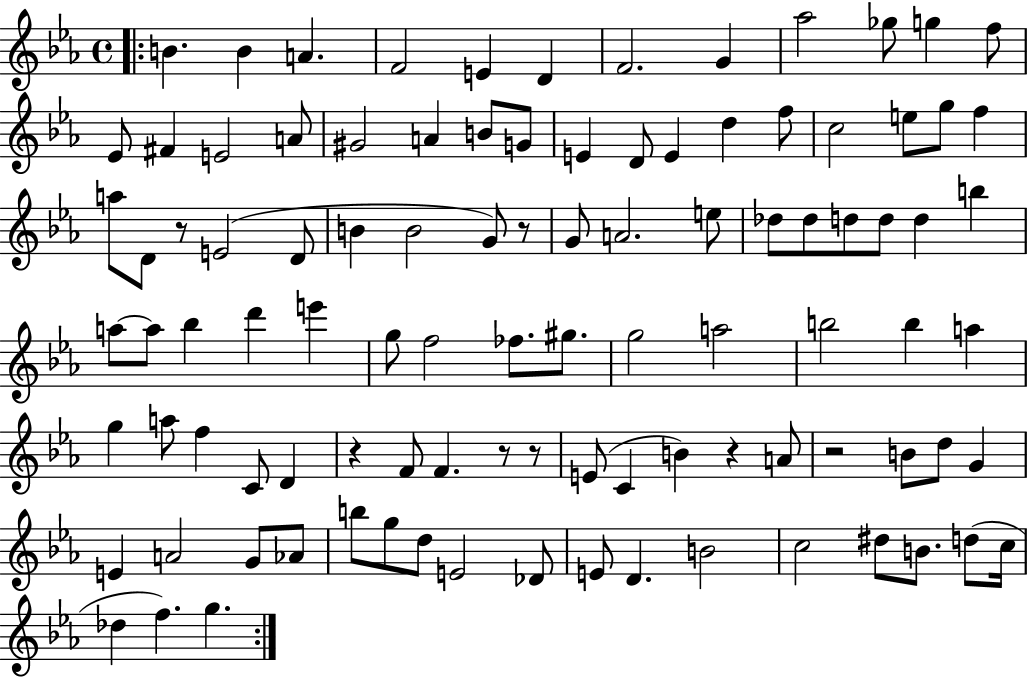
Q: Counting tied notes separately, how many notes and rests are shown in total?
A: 100